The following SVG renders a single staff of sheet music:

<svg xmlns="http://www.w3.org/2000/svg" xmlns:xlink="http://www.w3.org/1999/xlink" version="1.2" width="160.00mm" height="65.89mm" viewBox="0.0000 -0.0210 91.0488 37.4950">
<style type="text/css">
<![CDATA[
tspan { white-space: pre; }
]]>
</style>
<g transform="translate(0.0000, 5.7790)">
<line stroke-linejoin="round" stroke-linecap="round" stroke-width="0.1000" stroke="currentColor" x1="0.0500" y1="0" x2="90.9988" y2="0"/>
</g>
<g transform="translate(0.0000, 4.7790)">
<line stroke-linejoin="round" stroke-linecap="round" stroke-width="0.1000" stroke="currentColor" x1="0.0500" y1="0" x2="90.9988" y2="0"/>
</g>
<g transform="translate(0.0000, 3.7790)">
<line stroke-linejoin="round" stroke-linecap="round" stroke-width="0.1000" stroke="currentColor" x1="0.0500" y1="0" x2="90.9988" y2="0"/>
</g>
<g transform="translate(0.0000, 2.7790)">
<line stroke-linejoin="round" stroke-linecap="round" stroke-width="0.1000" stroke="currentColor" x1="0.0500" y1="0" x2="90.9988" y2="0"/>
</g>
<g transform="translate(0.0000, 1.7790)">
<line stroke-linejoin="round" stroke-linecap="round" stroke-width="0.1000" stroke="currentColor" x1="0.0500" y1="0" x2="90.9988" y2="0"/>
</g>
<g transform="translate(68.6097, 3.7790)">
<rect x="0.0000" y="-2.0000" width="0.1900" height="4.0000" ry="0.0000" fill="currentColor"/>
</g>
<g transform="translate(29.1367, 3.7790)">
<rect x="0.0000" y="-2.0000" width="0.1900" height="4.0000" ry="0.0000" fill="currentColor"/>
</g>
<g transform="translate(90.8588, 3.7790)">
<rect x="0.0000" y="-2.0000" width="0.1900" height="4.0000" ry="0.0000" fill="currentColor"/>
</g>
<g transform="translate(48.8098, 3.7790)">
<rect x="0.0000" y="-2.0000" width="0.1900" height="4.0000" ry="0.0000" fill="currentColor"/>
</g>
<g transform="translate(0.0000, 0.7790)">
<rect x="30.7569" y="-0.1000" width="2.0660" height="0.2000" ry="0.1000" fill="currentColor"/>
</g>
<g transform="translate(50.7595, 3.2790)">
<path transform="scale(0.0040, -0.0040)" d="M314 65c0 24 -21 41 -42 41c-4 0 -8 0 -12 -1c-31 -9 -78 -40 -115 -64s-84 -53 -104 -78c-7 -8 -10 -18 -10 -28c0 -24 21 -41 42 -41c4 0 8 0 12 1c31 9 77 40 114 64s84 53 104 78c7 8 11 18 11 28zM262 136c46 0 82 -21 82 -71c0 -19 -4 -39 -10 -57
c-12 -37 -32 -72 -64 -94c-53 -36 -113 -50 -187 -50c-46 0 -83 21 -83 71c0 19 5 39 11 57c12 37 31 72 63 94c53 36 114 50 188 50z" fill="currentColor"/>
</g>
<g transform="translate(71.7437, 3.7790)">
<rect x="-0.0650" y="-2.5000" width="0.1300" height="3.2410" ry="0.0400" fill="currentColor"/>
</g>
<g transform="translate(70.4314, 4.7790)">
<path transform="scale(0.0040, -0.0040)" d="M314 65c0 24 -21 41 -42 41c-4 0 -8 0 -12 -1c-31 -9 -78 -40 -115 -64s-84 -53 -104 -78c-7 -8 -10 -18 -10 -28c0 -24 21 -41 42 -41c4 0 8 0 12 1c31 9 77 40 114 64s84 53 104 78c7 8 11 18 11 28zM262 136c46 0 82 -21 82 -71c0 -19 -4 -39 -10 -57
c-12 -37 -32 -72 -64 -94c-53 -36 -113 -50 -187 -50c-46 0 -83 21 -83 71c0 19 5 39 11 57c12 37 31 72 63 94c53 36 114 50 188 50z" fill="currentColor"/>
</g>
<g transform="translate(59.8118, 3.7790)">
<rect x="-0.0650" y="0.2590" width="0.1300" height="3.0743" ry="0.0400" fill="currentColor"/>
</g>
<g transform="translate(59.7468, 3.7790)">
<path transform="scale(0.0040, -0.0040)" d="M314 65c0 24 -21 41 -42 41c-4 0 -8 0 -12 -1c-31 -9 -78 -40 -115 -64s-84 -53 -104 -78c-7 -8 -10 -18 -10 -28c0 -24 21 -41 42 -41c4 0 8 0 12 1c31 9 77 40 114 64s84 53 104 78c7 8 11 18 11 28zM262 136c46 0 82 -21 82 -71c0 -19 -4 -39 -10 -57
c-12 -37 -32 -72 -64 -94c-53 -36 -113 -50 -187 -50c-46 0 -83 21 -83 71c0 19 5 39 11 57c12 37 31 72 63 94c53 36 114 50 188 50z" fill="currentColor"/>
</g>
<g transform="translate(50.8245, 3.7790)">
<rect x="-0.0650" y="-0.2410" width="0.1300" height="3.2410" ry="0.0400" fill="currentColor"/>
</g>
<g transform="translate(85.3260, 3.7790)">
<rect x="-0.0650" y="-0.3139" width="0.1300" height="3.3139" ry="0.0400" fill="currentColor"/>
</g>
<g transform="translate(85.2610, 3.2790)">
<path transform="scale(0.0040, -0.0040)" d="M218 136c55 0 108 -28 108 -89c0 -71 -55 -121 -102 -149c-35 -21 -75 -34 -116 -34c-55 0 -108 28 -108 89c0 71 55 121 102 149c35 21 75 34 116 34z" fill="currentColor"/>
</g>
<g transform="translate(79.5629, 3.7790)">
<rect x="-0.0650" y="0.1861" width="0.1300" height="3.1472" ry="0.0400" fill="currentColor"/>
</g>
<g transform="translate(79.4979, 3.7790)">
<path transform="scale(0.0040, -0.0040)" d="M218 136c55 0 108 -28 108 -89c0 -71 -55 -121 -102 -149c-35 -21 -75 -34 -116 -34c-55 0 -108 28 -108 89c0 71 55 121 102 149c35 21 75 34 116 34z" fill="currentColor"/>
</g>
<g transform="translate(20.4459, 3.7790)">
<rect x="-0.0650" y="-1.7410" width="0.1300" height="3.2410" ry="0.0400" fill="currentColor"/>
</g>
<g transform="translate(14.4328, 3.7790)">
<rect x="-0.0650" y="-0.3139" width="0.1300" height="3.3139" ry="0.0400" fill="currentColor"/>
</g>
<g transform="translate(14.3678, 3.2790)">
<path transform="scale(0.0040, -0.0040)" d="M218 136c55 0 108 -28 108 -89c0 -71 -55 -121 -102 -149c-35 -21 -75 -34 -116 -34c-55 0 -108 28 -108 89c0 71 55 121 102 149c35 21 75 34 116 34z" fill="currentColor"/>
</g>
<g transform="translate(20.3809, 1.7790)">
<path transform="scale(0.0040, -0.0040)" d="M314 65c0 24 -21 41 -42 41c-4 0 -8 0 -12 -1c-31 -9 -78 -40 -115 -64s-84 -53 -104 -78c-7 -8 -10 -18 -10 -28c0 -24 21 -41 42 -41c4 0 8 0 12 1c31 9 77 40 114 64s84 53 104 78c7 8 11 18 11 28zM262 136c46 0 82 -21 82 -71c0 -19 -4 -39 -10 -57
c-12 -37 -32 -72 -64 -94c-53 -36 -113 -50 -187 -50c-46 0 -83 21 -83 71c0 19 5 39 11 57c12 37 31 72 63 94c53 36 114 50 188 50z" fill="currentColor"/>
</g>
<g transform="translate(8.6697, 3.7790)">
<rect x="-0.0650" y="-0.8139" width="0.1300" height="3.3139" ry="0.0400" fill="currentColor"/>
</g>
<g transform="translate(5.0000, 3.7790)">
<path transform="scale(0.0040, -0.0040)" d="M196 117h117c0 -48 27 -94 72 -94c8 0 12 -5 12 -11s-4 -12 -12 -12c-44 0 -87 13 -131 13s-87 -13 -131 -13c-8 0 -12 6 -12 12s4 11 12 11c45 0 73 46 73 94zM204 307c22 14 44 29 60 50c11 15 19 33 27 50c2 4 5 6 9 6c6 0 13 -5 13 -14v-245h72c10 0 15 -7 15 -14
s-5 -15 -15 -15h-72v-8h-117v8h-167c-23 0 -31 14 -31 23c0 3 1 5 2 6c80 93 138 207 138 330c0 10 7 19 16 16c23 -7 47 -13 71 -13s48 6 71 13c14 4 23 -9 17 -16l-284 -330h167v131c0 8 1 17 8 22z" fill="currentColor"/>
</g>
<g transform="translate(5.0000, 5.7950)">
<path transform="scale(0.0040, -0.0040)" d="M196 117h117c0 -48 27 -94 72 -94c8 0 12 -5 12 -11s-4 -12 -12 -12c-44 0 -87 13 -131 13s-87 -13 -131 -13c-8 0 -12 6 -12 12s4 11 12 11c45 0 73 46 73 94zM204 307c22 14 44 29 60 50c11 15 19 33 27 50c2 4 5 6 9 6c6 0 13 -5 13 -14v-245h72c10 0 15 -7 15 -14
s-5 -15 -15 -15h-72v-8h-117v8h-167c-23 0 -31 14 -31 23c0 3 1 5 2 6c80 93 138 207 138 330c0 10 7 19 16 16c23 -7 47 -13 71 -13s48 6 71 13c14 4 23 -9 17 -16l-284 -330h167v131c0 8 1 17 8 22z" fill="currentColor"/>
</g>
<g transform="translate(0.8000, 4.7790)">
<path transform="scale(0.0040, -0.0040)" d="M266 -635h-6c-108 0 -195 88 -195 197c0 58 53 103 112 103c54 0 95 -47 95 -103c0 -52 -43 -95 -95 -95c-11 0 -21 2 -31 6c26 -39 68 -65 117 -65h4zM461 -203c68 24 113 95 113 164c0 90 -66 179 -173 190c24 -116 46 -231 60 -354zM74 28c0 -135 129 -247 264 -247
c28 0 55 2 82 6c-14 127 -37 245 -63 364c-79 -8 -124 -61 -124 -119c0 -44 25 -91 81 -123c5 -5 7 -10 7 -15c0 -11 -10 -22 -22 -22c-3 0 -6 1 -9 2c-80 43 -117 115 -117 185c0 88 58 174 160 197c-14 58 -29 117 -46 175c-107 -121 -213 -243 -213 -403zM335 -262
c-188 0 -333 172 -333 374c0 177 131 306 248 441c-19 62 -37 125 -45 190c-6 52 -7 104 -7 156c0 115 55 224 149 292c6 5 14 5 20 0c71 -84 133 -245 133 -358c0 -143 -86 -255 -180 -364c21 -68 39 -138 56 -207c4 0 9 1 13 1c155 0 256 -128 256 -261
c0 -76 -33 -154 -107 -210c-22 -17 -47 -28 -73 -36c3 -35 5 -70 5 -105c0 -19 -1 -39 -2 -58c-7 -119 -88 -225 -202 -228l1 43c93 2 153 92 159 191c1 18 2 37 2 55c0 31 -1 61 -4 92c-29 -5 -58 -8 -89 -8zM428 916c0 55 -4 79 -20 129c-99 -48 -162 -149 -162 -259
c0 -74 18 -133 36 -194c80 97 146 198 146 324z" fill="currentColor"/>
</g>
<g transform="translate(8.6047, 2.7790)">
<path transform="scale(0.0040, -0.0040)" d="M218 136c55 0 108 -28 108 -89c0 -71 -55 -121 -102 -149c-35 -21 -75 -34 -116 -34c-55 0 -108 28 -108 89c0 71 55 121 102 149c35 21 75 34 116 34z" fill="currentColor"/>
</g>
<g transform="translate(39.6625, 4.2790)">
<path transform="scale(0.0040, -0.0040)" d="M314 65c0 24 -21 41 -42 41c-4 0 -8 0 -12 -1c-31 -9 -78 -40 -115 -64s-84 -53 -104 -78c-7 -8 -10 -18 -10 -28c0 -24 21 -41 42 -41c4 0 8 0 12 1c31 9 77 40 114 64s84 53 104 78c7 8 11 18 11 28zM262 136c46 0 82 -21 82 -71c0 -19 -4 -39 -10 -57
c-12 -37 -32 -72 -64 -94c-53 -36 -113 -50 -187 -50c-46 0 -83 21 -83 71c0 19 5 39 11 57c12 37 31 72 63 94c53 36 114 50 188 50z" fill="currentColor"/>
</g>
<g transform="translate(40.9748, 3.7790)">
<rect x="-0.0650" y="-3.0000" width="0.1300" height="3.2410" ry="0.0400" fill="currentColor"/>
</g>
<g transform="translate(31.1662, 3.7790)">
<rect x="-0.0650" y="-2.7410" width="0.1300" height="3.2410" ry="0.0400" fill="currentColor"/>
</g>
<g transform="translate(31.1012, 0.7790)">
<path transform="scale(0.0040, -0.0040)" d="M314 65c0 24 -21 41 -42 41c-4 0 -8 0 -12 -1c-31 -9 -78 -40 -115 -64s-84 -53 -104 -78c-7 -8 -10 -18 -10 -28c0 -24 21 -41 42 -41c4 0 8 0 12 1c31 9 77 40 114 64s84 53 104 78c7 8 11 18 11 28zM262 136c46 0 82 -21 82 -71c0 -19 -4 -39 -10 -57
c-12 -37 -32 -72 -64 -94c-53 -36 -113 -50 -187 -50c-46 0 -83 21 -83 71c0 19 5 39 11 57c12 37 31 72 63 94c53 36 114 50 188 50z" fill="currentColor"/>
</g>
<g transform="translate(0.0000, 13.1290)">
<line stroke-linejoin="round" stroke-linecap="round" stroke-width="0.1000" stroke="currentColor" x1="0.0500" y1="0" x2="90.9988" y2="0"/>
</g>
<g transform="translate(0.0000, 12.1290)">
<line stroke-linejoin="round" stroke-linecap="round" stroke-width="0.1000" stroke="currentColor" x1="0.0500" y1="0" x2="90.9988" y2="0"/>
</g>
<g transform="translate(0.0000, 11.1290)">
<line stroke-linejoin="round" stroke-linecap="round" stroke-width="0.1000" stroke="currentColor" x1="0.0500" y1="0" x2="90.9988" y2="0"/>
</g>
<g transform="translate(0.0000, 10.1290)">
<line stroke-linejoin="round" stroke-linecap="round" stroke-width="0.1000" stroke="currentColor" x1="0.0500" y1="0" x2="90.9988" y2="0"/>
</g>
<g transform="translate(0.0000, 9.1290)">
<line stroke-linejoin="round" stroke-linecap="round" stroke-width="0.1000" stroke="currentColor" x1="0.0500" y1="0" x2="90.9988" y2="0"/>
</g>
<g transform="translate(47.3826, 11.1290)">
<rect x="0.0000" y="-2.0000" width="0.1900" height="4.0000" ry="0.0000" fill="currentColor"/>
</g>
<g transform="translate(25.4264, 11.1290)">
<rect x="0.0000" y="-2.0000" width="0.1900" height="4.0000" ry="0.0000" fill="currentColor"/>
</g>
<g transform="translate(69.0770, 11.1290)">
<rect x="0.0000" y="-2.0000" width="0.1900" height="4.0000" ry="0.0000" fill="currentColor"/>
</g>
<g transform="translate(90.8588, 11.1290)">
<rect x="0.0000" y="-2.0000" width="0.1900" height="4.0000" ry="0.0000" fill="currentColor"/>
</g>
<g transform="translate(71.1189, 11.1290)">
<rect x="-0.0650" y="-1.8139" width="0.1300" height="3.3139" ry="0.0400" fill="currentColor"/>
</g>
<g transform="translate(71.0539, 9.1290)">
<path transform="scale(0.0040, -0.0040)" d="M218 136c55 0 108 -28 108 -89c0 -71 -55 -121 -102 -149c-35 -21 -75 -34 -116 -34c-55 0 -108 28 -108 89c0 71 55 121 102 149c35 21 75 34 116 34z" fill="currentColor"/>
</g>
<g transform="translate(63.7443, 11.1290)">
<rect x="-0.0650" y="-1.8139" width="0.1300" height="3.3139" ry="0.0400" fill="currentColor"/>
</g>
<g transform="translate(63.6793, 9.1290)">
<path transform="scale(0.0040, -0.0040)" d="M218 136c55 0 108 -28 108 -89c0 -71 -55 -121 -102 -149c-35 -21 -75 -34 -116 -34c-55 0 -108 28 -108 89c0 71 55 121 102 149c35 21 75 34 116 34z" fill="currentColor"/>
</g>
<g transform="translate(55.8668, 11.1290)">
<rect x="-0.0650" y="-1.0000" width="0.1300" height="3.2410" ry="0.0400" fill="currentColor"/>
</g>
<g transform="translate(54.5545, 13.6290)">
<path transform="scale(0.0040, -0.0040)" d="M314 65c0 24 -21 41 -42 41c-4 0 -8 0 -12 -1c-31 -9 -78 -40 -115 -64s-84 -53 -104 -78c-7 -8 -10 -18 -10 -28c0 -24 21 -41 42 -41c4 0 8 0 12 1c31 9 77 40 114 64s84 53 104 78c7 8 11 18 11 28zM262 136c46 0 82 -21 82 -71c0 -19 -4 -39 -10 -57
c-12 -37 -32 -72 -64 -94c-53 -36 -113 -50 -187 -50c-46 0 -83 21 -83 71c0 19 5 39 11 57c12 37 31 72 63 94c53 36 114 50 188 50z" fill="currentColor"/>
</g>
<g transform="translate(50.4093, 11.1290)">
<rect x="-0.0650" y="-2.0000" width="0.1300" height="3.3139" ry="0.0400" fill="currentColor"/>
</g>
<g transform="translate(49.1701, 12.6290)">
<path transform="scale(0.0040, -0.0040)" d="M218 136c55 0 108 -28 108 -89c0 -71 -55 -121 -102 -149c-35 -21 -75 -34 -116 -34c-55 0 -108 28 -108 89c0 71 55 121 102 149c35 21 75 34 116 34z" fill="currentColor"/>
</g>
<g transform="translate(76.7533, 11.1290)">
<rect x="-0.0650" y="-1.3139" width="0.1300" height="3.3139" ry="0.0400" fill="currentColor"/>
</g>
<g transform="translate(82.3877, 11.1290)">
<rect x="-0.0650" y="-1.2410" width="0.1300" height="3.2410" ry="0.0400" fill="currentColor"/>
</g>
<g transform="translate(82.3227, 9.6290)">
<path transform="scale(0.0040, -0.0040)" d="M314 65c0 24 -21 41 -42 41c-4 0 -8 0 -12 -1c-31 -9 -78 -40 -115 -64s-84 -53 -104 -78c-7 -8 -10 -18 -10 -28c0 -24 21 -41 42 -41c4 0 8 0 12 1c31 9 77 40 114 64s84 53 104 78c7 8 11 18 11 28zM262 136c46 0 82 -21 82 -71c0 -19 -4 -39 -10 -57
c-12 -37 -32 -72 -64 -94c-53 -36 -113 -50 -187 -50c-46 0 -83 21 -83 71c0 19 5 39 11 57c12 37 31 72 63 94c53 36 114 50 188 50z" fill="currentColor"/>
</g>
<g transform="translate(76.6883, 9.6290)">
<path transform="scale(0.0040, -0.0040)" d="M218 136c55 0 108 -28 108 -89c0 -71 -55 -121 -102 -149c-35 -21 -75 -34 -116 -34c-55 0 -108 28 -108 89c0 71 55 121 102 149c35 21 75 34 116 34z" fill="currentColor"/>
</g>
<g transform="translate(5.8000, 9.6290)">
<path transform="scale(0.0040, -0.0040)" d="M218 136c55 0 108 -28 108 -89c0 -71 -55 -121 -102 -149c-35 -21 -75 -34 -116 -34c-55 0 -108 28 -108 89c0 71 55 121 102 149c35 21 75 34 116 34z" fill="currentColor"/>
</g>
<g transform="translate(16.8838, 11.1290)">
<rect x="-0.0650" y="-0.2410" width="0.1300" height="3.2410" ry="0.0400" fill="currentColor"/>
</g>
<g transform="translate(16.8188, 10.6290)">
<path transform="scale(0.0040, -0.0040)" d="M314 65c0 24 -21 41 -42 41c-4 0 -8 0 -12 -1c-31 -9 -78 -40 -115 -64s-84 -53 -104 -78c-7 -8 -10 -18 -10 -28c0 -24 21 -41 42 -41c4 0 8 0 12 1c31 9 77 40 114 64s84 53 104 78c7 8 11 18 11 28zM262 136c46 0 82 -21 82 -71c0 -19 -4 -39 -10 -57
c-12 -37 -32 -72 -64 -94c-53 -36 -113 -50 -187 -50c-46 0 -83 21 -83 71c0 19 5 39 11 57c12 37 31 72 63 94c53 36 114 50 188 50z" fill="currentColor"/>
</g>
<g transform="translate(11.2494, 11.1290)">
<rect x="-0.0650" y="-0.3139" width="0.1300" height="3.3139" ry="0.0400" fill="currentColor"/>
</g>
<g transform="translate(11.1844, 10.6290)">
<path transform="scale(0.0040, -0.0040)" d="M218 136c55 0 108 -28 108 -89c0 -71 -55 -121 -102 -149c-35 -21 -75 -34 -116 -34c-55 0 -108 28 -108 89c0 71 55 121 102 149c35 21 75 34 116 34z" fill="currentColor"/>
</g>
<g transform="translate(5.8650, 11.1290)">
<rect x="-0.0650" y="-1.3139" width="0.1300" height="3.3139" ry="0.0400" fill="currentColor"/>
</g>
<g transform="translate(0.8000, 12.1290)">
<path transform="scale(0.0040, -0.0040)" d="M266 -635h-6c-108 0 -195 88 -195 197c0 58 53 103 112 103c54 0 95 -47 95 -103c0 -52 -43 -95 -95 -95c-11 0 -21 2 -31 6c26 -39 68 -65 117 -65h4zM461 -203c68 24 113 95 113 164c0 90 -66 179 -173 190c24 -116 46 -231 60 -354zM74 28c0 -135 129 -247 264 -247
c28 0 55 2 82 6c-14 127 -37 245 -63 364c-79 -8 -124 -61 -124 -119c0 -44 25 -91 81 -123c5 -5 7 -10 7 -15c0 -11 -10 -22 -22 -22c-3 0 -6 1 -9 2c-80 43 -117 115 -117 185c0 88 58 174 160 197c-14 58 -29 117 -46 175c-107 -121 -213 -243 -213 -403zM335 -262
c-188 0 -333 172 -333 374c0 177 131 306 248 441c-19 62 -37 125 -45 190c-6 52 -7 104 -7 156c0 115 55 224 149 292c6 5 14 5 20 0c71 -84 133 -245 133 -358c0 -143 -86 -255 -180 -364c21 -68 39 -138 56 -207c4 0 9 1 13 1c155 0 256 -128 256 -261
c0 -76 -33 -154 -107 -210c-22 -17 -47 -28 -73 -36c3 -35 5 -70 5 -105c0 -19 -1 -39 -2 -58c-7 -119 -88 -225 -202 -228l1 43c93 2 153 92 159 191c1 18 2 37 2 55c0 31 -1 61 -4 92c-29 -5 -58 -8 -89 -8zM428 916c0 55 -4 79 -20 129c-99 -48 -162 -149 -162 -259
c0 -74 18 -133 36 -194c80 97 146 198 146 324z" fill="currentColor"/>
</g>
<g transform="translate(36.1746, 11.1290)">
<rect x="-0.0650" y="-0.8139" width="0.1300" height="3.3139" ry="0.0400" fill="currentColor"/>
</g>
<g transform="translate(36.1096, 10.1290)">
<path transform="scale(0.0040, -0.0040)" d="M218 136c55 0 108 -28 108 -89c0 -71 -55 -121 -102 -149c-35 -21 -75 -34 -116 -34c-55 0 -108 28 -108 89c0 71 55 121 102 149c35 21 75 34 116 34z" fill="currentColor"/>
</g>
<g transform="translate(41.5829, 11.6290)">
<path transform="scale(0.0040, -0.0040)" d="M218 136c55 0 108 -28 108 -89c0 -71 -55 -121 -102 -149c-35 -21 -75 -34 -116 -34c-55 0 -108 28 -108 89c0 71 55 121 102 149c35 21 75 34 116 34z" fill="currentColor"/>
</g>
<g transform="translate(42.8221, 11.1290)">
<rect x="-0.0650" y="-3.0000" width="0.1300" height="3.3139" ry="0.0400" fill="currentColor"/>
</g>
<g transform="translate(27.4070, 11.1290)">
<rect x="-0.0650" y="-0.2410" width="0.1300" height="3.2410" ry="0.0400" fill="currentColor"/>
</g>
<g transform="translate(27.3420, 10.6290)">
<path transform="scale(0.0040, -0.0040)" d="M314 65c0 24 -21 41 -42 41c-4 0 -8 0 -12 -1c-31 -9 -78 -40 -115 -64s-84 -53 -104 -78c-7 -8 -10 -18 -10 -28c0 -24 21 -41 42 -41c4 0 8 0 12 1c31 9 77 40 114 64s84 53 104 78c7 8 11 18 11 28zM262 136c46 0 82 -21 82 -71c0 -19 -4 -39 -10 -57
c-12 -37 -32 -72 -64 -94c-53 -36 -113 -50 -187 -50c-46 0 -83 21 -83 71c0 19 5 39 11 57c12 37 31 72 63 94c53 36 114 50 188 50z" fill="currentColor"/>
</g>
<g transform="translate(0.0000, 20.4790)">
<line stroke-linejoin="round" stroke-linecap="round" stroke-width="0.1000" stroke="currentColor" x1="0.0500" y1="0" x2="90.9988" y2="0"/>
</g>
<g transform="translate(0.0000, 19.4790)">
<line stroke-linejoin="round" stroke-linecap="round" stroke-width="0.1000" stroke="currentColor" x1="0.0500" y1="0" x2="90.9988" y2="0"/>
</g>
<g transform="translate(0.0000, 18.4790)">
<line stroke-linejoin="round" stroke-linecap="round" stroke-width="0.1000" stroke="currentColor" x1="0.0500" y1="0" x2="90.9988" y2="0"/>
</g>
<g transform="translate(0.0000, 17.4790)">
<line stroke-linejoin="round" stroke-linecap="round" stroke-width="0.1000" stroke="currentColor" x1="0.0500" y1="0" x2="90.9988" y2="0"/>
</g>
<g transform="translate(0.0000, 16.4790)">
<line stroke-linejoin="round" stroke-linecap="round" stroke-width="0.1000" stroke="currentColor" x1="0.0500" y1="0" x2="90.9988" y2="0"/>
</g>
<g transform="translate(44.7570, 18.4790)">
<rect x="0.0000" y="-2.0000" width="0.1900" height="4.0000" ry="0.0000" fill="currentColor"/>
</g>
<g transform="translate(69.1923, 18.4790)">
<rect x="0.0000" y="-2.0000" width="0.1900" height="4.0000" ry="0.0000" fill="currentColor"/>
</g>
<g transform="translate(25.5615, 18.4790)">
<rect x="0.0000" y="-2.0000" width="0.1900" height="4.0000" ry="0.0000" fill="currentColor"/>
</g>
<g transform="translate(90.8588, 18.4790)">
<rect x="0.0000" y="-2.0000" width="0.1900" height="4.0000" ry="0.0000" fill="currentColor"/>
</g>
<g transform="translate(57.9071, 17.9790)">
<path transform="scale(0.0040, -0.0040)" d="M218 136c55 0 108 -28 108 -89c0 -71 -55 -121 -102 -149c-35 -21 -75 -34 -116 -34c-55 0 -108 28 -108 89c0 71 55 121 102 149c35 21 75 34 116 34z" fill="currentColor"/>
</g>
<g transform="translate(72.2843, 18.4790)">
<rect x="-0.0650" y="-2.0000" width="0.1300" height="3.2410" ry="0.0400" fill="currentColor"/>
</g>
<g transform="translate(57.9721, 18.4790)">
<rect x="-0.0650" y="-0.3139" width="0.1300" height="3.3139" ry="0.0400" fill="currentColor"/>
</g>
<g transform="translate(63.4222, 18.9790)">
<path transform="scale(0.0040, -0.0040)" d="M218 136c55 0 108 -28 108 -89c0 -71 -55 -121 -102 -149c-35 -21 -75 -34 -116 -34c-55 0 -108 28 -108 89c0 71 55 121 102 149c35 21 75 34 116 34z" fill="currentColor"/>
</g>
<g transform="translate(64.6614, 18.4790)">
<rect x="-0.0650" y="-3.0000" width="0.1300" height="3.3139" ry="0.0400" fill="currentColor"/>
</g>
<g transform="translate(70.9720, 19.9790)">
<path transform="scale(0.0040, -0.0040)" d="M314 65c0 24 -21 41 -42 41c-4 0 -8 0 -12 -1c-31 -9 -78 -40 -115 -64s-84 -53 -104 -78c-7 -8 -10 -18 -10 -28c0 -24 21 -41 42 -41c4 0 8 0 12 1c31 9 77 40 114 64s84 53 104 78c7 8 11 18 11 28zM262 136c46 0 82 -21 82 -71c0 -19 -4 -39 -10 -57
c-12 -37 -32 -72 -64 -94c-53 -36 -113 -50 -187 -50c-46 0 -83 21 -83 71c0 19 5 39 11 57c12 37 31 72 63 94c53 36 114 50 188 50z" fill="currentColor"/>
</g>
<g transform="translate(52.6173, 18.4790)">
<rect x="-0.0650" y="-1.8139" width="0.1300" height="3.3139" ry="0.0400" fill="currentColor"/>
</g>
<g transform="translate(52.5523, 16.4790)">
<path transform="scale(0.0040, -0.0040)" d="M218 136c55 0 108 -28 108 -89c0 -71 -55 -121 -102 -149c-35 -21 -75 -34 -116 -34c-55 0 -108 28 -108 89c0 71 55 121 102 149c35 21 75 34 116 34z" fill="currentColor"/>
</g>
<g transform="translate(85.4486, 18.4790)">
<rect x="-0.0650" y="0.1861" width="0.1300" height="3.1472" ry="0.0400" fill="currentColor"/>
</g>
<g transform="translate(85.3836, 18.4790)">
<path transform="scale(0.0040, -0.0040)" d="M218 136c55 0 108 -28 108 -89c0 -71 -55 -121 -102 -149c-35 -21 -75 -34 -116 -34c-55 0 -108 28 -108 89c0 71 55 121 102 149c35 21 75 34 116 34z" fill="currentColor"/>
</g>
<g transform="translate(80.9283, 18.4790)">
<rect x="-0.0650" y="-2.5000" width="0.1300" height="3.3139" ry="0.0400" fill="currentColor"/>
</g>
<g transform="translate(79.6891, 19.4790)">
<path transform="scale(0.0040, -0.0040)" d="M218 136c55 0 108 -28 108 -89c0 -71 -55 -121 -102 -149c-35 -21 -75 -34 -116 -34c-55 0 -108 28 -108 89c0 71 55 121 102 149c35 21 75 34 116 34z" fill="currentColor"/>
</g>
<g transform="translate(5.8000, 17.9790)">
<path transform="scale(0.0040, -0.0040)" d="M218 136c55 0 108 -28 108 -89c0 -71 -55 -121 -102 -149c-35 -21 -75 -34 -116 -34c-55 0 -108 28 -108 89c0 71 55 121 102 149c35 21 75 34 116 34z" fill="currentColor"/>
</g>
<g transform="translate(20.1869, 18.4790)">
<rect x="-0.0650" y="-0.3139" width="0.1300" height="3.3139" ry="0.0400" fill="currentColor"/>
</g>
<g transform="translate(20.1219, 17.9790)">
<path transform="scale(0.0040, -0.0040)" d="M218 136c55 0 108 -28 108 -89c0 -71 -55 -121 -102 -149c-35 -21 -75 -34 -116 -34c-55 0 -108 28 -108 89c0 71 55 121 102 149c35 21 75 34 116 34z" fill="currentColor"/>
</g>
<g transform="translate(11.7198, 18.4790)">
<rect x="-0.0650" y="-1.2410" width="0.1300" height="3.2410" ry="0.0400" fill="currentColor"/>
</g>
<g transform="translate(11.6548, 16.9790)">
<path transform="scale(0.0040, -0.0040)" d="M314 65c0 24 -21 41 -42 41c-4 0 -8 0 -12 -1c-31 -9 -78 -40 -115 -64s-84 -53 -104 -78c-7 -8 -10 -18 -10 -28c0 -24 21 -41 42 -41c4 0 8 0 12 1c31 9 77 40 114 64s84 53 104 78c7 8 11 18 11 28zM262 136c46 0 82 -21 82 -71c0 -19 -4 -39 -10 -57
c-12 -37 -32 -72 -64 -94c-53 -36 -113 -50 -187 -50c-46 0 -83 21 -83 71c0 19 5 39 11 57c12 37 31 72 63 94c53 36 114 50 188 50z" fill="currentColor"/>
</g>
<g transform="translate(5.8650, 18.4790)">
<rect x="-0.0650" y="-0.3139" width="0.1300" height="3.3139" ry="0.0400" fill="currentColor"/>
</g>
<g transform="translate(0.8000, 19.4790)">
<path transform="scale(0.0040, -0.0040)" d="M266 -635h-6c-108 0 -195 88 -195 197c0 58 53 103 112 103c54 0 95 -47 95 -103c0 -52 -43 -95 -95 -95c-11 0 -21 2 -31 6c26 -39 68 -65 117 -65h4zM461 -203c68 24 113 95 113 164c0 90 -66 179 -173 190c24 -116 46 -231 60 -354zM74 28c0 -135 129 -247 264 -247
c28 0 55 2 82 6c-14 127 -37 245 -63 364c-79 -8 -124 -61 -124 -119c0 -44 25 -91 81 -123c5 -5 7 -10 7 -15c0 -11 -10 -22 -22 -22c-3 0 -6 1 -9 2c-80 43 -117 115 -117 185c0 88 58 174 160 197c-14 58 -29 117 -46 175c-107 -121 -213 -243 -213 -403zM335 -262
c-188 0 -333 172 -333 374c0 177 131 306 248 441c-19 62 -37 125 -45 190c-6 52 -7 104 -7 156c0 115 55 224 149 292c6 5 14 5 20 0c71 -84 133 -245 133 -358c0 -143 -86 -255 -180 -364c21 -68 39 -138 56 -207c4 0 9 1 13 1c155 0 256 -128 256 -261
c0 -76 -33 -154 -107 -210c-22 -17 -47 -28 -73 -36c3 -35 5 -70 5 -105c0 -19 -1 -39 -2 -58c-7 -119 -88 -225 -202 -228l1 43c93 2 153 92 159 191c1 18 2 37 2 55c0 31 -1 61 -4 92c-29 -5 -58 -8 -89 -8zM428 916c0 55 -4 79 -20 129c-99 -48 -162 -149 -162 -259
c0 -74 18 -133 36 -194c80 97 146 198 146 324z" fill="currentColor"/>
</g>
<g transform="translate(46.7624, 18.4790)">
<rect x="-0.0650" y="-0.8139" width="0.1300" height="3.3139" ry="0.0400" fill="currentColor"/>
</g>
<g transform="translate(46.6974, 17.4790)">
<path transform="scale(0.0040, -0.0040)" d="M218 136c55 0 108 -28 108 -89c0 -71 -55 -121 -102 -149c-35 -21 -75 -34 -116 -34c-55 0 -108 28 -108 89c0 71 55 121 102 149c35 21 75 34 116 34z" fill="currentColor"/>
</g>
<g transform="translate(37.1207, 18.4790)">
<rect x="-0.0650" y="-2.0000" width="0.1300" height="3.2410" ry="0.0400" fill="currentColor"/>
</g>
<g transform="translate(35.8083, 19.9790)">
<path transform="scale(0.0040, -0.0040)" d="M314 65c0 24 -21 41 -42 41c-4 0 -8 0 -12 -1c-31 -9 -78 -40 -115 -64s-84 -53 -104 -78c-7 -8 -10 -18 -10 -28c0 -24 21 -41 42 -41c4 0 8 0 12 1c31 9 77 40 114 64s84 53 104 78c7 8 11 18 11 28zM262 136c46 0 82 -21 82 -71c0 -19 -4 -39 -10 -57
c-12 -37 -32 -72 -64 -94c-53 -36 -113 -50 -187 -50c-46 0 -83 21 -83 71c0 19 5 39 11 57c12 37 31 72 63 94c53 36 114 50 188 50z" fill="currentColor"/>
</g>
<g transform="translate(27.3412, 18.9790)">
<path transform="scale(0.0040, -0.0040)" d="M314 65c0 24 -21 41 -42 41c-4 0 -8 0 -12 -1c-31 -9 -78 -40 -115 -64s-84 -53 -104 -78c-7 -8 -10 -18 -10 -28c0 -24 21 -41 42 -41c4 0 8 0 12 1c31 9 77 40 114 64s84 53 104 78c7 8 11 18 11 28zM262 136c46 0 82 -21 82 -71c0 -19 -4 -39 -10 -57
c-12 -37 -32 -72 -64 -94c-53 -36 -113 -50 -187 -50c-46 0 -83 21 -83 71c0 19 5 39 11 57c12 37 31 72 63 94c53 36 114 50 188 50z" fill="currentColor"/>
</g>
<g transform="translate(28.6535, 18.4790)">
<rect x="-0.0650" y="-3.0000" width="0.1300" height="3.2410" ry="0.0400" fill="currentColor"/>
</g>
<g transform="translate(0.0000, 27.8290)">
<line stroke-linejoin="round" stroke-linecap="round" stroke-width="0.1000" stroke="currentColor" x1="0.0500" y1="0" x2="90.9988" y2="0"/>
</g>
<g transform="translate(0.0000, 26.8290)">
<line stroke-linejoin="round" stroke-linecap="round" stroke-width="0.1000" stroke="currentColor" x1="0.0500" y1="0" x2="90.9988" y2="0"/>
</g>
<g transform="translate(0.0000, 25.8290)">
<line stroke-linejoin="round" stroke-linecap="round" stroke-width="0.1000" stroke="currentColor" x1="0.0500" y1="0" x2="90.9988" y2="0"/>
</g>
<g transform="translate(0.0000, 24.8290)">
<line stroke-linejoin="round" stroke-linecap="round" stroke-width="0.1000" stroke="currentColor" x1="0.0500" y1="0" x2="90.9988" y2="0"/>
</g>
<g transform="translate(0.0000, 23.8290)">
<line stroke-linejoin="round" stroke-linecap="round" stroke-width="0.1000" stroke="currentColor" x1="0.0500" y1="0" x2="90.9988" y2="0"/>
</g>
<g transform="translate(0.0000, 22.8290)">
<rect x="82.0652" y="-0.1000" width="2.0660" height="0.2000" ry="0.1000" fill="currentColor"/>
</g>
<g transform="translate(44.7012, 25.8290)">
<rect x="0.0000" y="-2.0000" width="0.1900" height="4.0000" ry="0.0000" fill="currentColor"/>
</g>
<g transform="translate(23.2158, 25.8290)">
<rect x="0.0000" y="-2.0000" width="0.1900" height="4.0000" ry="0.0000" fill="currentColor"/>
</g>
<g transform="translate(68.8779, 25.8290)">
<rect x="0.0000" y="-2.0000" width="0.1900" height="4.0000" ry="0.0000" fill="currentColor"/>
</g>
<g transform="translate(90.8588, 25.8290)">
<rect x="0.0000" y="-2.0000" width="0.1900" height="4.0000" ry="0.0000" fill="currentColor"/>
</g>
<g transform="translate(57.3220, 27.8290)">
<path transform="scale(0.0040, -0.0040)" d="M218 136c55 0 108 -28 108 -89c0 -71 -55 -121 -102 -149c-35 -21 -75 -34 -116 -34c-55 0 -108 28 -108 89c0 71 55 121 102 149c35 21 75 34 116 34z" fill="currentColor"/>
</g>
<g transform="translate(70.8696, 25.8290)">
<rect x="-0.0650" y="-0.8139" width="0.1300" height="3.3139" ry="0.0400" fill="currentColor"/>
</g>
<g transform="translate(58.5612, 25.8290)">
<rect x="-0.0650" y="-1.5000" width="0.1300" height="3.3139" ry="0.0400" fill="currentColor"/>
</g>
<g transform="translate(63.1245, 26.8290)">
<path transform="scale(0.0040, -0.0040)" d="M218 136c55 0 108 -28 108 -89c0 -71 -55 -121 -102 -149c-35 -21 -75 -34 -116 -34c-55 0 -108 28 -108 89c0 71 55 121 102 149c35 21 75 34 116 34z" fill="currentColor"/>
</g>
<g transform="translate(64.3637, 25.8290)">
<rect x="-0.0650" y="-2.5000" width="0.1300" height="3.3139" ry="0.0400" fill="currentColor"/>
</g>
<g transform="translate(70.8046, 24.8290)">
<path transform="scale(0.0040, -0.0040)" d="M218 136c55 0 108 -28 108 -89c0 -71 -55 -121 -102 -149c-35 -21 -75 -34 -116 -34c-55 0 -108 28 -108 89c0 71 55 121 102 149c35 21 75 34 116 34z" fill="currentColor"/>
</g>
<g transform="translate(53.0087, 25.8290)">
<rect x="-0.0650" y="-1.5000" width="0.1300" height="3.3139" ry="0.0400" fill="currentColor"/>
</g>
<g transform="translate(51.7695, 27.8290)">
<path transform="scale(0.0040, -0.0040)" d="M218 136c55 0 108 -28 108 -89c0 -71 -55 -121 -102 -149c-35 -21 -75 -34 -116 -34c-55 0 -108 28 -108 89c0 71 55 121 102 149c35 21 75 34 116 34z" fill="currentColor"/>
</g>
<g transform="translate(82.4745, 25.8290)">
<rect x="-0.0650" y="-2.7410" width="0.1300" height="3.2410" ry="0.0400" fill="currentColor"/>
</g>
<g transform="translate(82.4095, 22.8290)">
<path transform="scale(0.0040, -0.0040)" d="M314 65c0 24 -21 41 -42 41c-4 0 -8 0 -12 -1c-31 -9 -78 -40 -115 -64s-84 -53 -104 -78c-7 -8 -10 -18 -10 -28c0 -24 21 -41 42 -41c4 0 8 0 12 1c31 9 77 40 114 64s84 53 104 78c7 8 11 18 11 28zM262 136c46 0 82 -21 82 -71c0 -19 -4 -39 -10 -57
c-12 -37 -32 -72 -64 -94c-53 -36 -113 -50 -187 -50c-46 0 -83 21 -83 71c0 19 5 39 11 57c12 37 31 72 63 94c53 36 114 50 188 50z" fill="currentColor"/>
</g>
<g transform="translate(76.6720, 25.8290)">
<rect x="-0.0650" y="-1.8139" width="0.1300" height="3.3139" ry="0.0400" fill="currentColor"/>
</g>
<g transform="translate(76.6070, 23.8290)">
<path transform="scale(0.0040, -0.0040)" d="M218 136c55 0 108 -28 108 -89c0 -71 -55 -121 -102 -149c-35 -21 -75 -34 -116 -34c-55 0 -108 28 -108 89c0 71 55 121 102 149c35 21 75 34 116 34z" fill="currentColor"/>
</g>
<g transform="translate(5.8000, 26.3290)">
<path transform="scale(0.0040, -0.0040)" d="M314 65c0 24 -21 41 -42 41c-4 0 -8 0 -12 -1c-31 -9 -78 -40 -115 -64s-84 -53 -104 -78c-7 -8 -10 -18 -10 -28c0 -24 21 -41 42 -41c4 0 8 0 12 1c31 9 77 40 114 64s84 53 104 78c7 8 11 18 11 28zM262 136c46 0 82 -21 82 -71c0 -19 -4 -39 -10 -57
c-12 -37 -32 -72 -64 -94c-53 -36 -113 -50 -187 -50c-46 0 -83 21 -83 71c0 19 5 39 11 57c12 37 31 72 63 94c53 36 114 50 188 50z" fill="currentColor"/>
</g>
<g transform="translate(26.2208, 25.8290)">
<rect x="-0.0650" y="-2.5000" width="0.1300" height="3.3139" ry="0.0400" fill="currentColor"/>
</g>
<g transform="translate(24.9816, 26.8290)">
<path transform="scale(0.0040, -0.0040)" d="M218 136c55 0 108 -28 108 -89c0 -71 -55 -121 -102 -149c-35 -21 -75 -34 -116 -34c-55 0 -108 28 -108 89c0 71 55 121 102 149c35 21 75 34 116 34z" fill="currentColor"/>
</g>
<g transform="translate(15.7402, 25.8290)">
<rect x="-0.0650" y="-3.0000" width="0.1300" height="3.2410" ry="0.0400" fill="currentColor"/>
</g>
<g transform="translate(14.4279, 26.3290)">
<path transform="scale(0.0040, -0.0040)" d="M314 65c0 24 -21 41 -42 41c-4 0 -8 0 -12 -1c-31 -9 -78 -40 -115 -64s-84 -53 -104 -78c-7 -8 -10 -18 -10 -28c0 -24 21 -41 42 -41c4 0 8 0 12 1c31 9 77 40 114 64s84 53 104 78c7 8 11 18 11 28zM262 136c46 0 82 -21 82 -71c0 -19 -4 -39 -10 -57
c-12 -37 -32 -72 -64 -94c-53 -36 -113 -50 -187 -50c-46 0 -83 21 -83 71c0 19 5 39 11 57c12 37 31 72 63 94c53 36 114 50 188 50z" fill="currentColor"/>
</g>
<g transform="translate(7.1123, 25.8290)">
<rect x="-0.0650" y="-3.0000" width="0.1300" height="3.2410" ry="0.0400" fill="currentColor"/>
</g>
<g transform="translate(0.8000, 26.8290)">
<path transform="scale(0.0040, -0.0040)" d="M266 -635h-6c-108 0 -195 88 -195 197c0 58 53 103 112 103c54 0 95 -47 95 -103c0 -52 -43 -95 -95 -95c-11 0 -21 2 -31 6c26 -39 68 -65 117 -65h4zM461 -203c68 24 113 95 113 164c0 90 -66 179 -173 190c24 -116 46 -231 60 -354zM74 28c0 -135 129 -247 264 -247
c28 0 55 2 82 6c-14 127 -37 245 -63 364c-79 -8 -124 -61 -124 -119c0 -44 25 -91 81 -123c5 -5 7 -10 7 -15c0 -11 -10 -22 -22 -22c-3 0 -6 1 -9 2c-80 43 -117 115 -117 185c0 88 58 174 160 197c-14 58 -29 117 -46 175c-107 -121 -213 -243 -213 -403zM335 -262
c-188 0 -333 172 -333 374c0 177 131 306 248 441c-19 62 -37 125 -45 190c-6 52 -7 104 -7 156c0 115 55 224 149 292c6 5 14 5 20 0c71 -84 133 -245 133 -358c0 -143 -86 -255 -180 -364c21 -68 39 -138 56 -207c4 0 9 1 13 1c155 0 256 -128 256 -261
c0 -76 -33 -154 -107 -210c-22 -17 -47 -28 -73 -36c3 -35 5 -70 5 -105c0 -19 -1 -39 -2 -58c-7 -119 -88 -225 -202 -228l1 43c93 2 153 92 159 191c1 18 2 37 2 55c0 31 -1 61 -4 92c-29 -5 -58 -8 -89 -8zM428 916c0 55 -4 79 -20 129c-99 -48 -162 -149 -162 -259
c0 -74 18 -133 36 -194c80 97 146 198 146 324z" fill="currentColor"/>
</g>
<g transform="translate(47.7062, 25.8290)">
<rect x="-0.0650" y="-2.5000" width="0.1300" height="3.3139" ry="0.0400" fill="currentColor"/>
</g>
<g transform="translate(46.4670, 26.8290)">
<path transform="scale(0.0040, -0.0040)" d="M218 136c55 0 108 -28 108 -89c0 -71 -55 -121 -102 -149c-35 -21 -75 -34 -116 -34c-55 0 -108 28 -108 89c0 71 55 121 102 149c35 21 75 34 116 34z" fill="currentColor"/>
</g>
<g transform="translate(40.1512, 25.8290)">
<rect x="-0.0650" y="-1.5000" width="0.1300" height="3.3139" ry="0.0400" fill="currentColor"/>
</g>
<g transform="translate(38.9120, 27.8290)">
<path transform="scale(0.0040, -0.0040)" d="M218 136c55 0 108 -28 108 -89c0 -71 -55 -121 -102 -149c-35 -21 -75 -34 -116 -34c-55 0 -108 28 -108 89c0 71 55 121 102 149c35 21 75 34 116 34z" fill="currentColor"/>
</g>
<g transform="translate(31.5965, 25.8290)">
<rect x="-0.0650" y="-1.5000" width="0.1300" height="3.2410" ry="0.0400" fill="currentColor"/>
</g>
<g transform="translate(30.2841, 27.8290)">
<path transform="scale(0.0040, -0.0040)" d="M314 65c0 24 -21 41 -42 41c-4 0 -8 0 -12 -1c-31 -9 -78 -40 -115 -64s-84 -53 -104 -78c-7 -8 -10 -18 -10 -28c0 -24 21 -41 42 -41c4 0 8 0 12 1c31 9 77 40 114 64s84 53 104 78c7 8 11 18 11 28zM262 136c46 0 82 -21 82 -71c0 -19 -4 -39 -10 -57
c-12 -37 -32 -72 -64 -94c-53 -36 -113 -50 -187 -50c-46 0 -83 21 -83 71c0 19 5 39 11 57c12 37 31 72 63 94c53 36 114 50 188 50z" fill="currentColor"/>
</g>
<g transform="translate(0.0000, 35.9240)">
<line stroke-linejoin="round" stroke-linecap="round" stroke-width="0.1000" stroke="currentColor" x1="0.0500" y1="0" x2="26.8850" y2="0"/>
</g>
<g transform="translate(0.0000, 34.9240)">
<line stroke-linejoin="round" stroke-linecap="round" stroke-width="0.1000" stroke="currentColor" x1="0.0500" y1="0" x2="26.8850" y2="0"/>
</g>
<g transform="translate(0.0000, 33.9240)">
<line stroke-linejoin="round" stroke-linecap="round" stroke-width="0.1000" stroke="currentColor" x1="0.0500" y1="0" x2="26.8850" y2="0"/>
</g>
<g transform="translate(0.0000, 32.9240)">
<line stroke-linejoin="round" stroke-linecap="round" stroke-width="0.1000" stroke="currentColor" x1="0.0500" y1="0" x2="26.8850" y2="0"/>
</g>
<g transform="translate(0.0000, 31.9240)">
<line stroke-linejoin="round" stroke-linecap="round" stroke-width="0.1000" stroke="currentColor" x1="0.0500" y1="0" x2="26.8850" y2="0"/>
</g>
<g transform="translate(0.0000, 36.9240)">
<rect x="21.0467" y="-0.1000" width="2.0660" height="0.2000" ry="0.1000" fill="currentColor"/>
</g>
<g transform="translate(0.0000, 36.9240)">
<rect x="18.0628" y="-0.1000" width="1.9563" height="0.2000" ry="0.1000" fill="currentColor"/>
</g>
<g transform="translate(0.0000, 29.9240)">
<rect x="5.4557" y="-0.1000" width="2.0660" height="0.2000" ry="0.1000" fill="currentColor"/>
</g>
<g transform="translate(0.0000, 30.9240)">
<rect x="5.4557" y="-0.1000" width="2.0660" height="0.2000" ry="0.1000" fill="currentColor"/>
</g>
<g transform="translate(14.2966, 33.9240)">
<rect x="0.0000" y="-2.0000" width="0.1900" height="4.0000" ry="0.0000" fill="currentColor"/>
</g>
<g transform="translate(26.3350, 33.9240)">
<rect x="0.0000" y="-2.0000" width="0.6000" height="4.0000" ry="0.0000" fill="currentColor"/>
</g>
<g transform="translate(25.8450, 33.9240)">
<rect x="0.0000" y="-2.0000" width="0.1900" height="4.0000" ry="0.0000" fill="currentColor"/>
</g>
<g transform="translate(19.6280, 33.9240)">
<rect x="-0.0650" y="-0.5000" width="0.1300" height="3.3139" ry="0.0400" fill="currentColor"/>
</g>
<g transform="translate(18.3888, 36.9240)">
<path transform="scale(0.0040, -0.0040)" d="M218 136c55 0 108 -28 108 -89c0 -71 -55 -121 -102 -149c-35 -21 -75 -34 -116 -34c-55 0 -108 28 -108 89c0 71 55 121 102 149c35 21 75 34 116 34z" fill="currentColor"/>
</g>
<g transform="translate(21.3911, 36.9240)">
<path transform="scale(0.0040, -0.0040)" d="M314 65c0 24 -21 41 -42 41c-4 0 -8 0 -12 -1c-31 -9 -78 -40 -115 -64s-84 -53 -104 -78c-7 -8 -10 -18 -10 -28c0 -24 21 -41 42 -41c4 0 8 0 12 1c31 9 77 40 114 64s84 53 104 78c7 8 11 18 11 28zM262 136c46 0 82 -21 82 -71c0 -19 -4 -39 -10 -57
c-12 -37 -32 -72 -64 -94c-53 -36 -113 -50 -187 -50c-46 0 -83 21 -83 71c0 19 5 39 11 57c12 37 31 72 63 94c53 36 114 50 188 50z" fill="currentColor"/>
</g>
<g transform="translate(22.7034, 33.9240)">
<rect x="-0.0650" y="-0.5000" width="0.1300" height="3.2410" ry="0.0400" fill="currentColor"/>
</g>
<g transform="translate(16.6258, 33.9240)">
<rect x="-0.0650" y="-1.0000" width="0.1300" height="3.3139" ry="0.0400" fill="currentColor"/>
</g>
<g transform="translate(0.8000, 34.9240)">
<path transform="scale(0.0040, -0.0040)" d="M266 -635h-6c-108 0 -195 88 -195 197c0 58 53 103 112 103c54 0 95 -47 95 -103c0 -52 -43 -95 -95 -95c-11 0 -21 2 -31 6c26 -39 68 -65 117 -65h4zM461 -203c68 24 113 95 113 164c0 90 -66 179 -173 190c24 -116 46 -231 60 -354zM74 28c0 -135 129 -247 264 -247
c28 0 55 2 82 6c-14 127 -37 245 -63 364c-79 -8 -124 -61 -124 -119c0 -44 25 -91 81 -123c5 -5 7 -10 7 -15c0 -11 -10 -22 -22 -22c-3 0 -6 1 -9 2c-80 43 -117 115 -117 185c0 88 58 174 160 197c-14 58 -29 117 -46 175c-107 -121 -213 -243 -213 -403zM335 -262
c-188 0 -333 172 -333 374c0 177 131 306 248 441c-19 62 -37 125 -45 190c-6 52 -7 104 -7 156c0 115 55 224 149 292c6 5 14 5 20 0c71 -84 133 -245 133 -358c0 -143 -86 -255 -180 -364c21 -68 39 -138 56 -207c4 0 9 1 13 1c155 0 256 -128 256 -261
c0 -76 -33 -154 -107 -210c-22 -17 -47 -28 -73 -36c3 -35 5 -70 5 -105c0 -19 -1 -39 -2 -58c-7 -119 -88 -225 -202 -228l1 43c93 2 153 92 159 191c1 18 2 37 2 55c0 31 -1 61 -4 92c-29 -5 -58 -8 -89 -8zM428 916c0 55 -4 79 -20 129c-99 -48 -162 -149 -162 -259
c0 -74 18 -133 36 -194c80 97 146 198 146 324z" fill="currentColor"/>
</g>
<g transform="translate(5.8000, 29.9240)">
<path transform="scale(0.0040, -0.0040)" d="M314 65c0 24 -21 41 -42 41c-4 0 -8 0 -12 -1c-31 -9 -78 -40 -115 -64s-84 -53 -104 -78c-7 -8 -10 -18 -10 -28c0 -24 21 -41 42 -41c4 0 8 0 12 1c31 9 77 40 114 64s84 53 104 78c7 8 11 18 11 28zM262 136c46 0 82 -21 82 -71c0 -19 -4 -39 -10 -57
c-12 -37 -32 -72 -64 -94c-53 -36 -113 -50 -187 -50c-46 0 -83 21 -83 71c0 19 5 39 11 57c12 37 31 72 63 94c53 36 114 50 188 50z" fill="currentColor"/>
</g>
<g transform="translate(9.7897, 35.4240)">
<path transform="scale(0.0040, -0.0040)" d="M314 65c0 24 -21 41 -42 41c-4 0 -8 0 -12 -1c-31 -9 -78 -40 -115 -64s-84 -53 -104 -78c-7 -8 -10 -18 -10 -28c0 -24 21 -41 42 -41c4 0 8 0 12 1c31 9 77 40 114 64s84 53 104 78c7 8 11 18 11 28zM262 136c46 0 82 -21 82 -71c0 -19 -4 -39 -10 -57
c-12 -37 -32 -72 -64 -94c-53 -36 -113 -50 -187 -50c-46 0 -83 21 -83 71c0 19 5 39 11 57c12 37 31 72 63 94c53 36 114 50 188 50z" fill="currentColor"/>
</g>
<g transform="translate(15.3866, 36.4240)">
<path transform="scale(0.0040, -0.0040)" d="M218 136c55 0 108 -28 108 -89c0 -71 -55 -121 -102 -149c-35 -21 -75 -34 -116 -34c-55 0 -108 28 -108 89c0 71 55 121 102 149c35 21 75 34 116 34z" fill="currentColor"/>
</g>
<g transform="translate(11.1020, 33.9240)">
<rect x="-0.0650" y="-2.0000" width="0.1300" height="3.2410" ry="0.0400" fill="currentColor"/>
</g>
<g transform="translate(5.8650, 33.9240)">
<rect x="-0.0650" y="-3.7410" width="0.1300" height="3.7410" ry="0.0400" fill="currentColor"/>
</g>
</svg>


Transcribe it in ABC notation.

X:1
T:
M:4/4
L:1/8
K:C
d2 c2 f4 | a4 A4 | c4 B4 | G4 B2 c2 |
e2 c2 c4 | c4 d2 A2 | F2 D4 f2 | f2 e2 e4 |
c2 e4 c2 | A4 F4 | d2 f2 c2 A2 | F4 G2 B2 |
A4 A4 | G2 E4 E2 | G2 E2 E2 G2 | d2 f2 a4 |
c'4 F4 | D2 C2 C4 |]